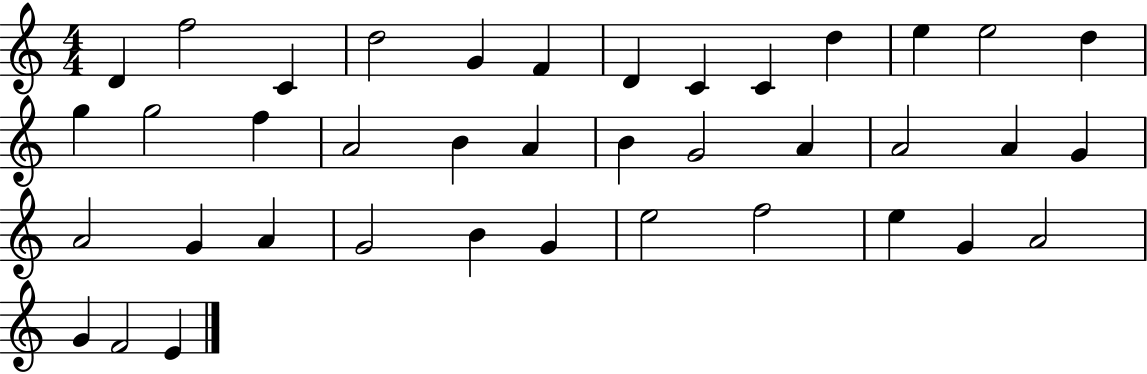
D4/q F5/h C4/q D5/h G4/q F4/q D4/q C4/q C4/q D5/q E5/q E5/h D5/q G5/q G5/h F5/q A4/h B4/q A4/q B4/q G4/h A4/q A4/h A4/q G4/q A4/h G4/q A4/q G4/h B4/q G4/q E5/h F5/h E5/q G4/q A4/h G4/q F4/h E4/q